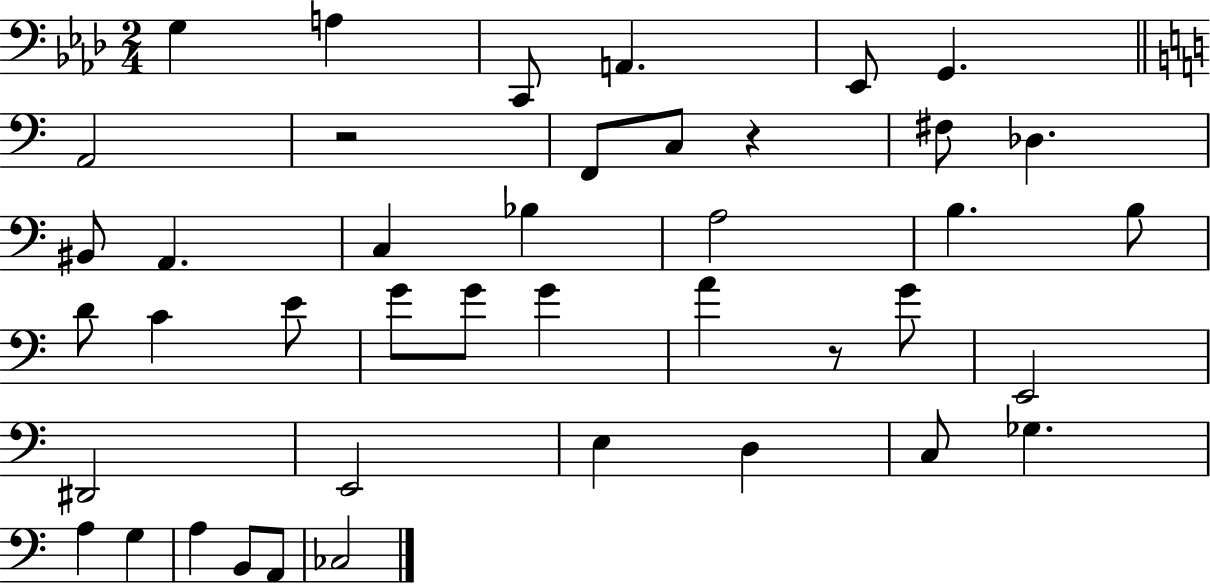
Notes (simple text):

G3/q A3/q C2/e A2/q. Eb2/e G2/q. A2/h R/h F2/e C3/e R/q F#3/e Db3/q. B#2/e A2/q. C3/q Bb3/q A3/h B3/q. B3/e D4/e C4/q E4/e G4/e G4/e G4/q A4/q R/e G4/e E2/h D#2/h E2/h E3/q D3/q C3/e Gb3/q. A3/q G3/q A3/q B2/e A2/e Cb3/h